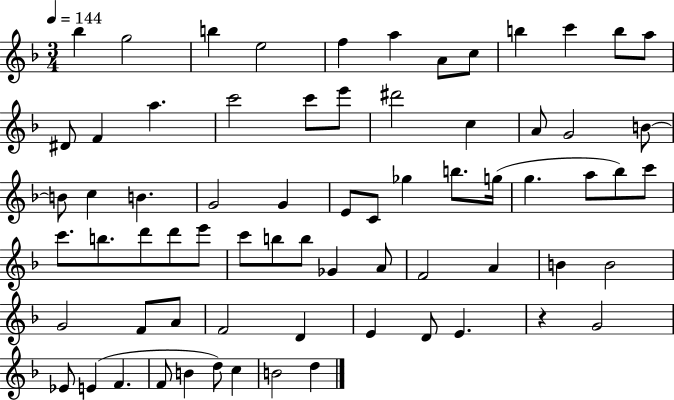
{
  \clef treble
  \numericTimeSignature
  \time 3/4
  \key f \major
  \tempo 4 = 144
  bes''4 g''2 | b''4 e''2 | f''4 a''4 a'8 c''8 | b''4 c'''4 b''8 a''8 | \break dis'8 f'4 a''4. | c'''2 c'''8 e'''8 | dis'''2 c''4 | a'8 g'2 b'8~ | \break b'8 c''4 b'4. | g'2 g'4 | e'8 c'8 ges''4 b''8. g''16( | g''4. a''8 bes''8) c'''8 | \break c'''8. b''8. d'''8 d'''8 e'''8 | c'''8 b''8 b''8 ges'4 a'8 | f'2 a'4 | b'4 b'2 | \break g'2 f'8 a'8 | f'2 d'4 | e'4 d'8 e'4. | r4 g'2 | \break ees'8 e'4( f'4. | f'8 b'4 d''8) c''4 | b'2 d''4 | \bar "|."
}